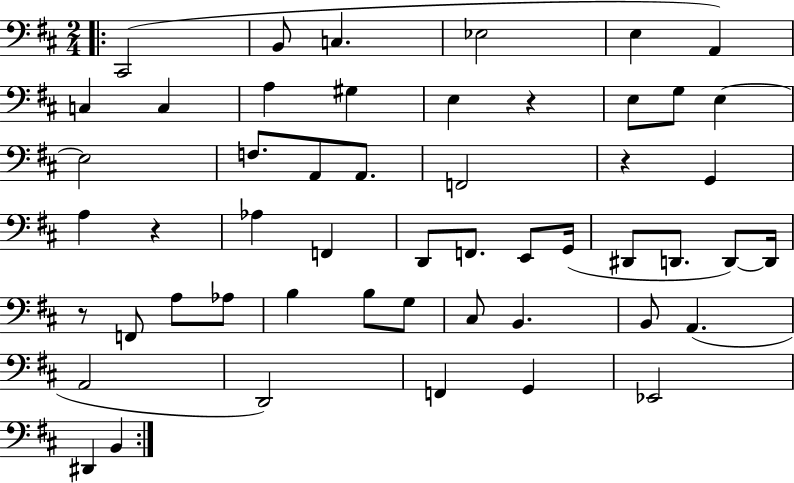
C#2/h B2/e C3/q. Eb3/h E3/q A2/q C3/q C3/q A3/q G#3/q E3/q R/q E3/e G3/e E3/q E3/h F3/e. A2/e A2/e. F2/h R/q G2/q A3/q R/q Ab3/q F2/q D2/e F2/e. E2/e G2/s D#2/e D2/e. D2/e D2/s R/e F2/e A3/e Ab3/e B3/q B3/e G3/e C#3/e B2/q. B2/e A2/q. A2/h D2/h F2/q G2/q Eb2/h D#2/q B2/q